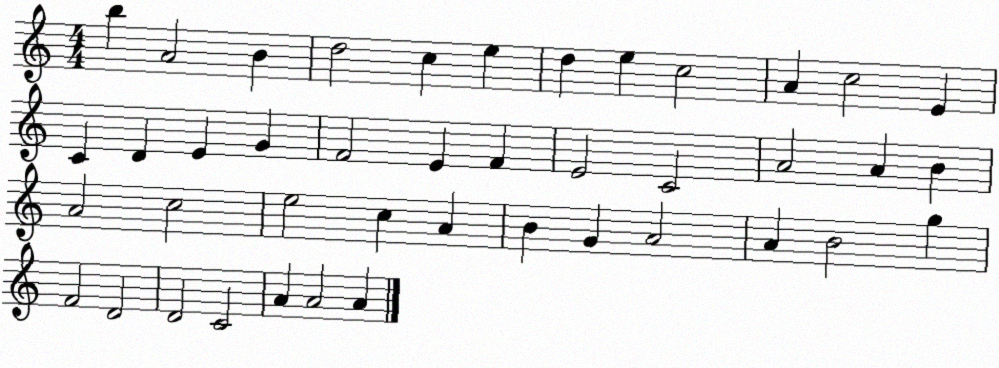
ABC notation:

X:1
T:
M:4/4
L:1/8
K:C
b2 A4 B2 | d4 c2 e2 | d2 e2 c4 | A2 c4 E2 |
C2 D2 E2 G2 | F4 E2 F2 | E4 C4 | A4 A2 B2 |
A4 c4 | e4 c2 A2 | B2 G2 A4 | A2 B4 g2 |
F4 D4 | D4 C4 | A2 A4 A2 |]